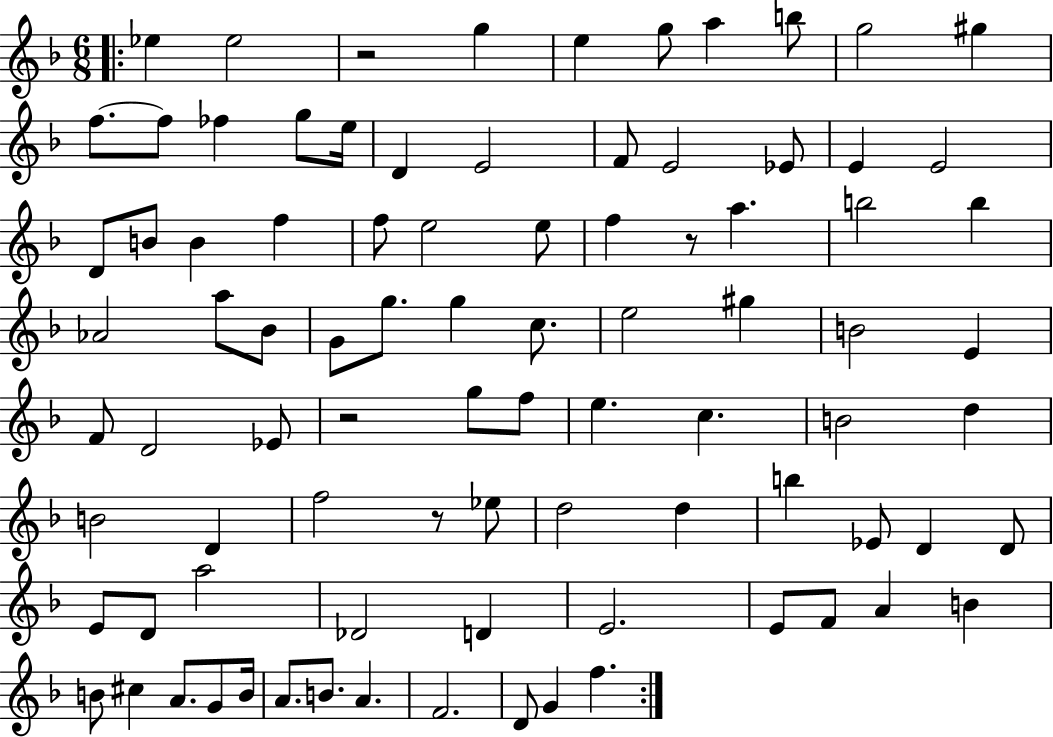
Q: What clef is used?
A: treble